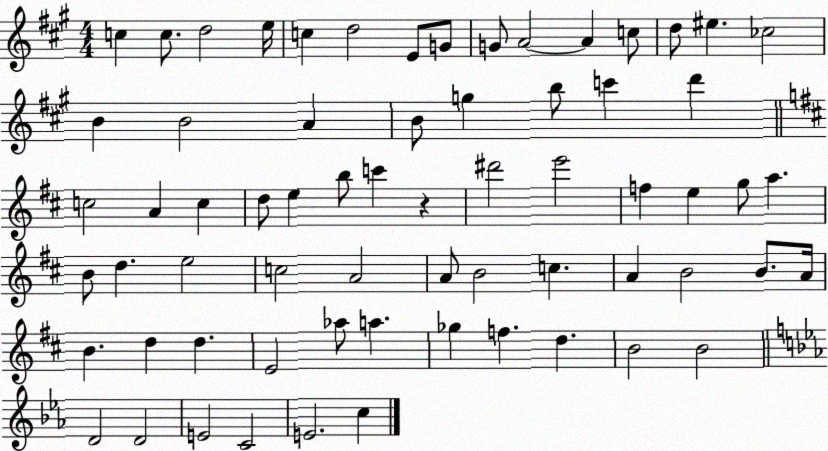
X:1
T:
M:4/4
L:1/8
K:A
=c2 =c3/2 d4 e/2 | =c2 d4 E =G | =G A4- A2 =c | d ^e3 _c4 |
B2 B4 A2 | B =g2 b =c'2 d'2 ||
K:D
=c4 A2 =c2 | d e2 b =c'2 z2 | ^d'4 e'4 | =f2 e2 g a3 |
B d3 e4 | =c4 A4 | A B4 =c3 | A2 B4 B3/2 A/2 |
B3 d2 d3 | E4 _a =a3 | _g2 =f3 d3 | B4 B4 ||
K:Eb
D4 D4 | =E4 C4 | =E6 c2 |]